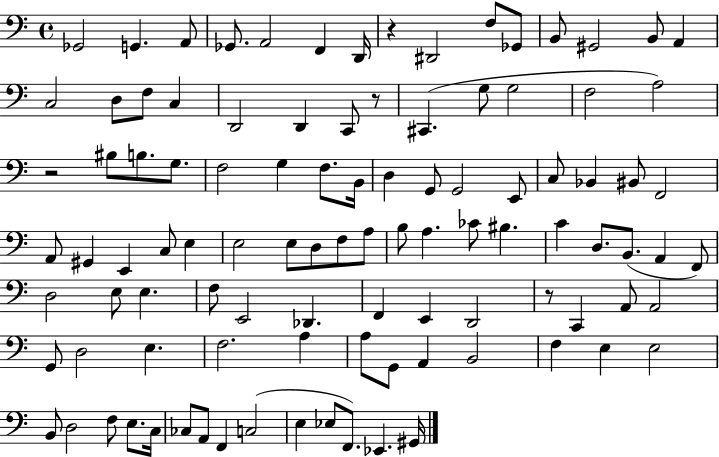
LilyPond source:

{
  \clef bass
  \time 4/4
  \defaultTimeSignature
  \key c \major
  ges,2 g,4. a,8 | ges,8. a,2 f,4 d,16 | r4 dis,2 f8 ges,8 | b,8 gis,2 b,8 a,4 | \break c2 d8 f8 c4 | d,2 d,4 c,8 r8 | cis,4.( g8 g2 | f2 a2) | \break r2 bis8 b8. g8. | f2 g4 f8. b,16 | d4 g,8 g,2 e,8 | c8 bes,4 bis,8 f,2 | \break a,8 gis,4 e,4 c8 e4 | e2 e8 d8 f8 a8 | b8 a4. ces'8 bis4. | c'4 d8. b,8.( a,4 f,8) | \break d2 e8 e4. | f8 e,2 des,4. | f,4 e,4 d,2 | r8 c,4 a,8 a,2 | \break g,8 d2 e4. | f2. a4 | a8 g,8 a,4 b,2 | f4 e4 e2 | \break b,8 d2 f8 e8. c16 | ces8 a,8 f,4 c2( | e4 ees8 f,8.) ees,4. gis,16 | \bar "|."
}